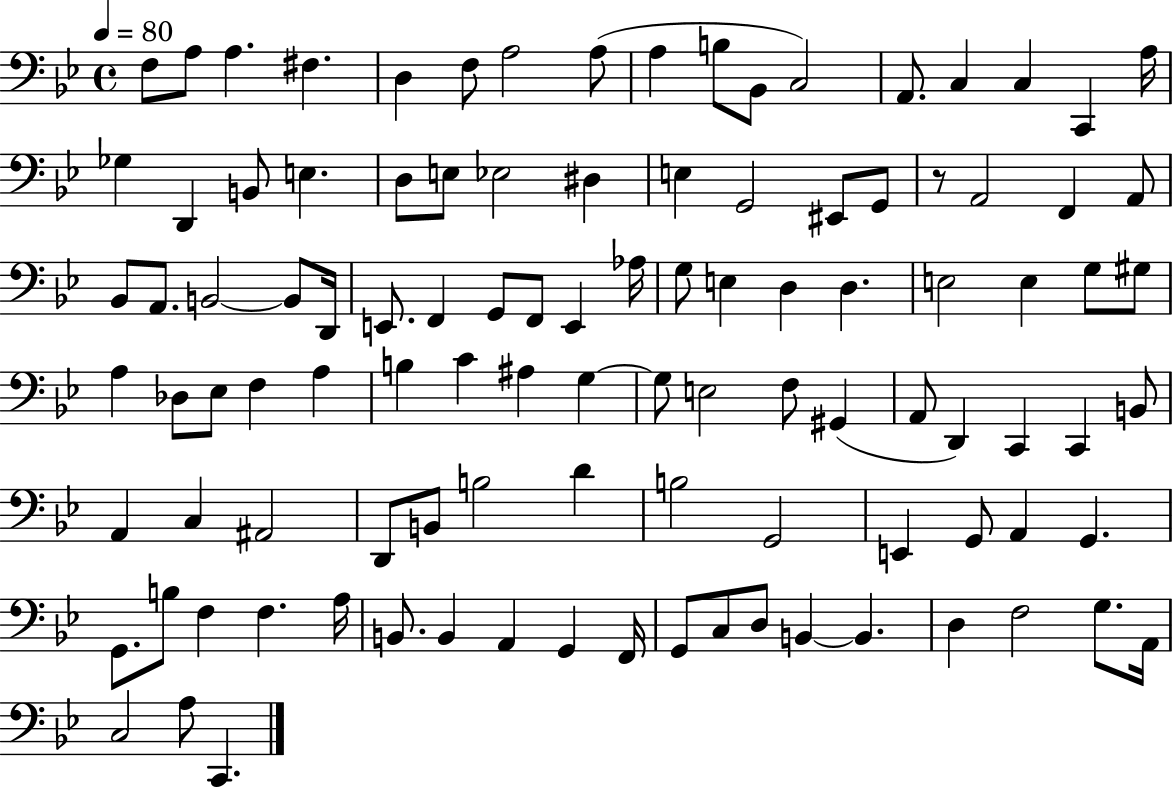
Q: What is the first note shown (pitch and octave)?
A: F3